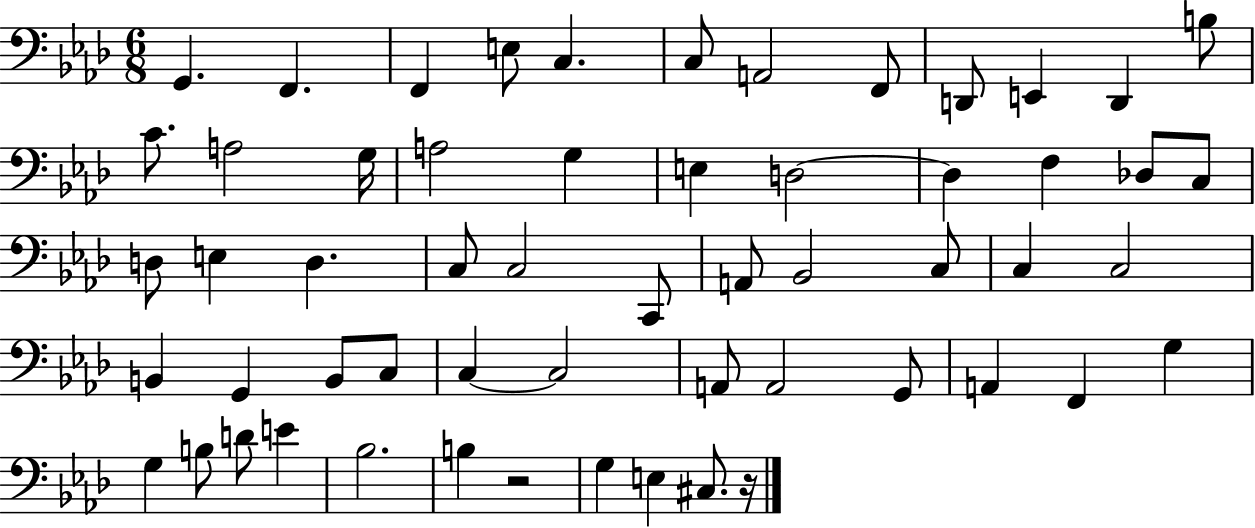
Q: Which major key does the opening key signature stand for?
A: Ab major